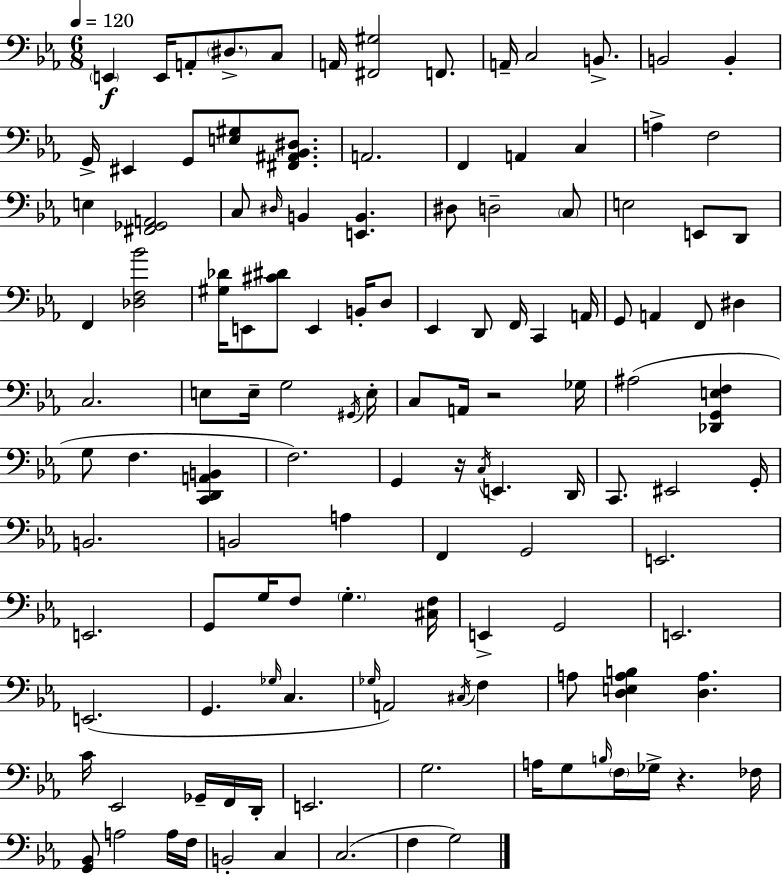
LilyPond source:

{
  \clef bass
  \numericTimeSignature
  \time 6/8
  \key ees \major
  \tempo 4 = 120
  \parenthesize e,4\f e,16 a,8-. \parenthesize dis8.-> c8 | a,16 <fis, gis>2 f,8. | a,16-- c2 b,8.-> | b,2 b,4-. | \break g,16-> eis,4 g,8 <e gis>8 <fis, ais, bes, dis>8. | a,2. | f,4 a,4 c4 | a4-> f2 | \break e4 <fis, ges, a,>2 | c8 \grace { dis16 } b,4 <e, b,>4. | dis8 d2-- \parenthesize c8 | e2 e,8 d,8 | \break f,4 <des f bes'>2 | <gis des'>16 e,8 <cis' dis'>8 e,4 b,16-. d8 | ees,4 d,8 f,16 c,4 a,16 | g,8 a,4 f,8 dis4 | \break c2. | e8 e16-- g2 \acciaccatura { gis,16 } e16-. | c8 a,16 r2 ges16 | ais2( <des, g, e f>4 | \break g8 f4. <c, d, a, b,>4 | f2.) | g,4 r16 \acciaccatura { c16 } e,4. d,16 | c,8. eis,2 g,16-. | \break b,2. | b,2 a4 | f,4 g,2 | e,2. | \break e,2. | g,8 g16 f8 \parenthesize g4.-. <cis f>16 | e,4-> g,2 | e,2. | \break e,2.( | g,4. \grace { ges16 } c4. | \grace { ges16 } a,2) \acciaccatura { cis16 } f4 | a8 <d e a b>4 <d a>4. | \break c'16 ees,2 ges,16-- f,16 d,16-. | e,2. | g2. | a16 g8 \grace { b16 } \parenthesize f16 ges16-> r4. fes16 | \break <g, bes,>8 a2 a16 f16 | b,2-. c4 | c2.( | f4 g2) | \break \bar "|."
}